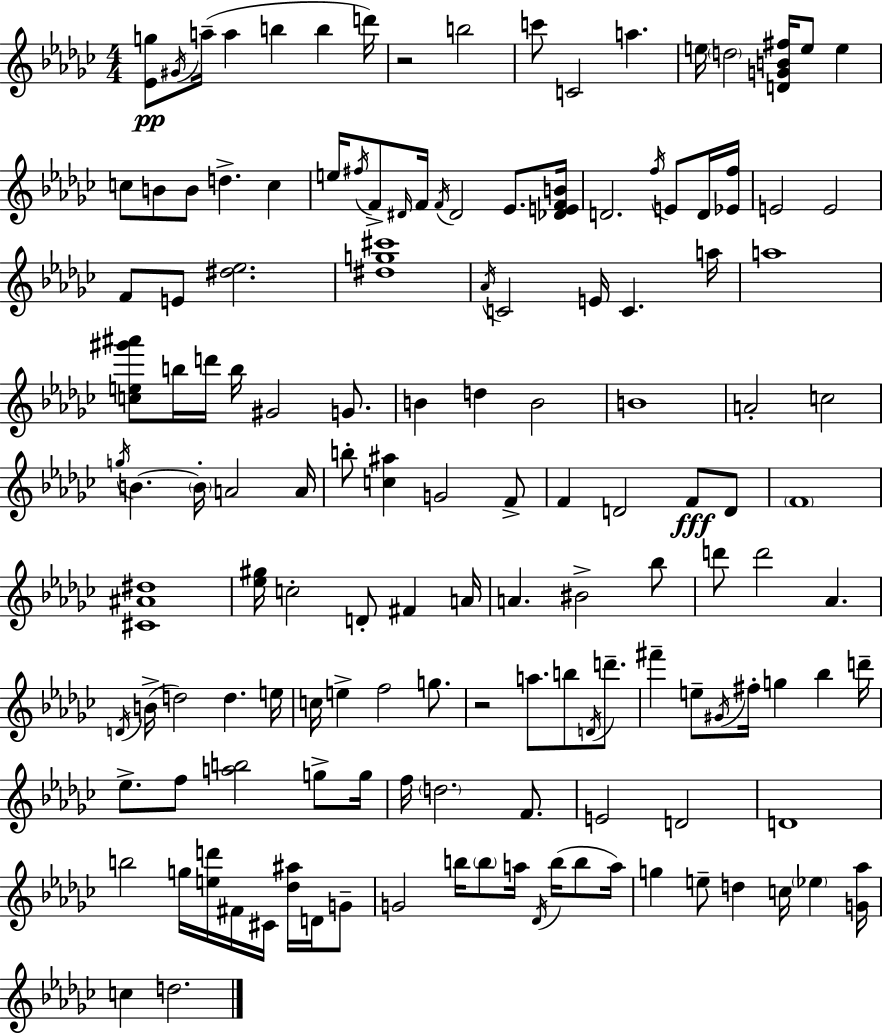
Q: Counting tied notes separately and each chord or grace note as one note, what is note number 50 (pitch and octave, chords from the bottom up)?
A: D6